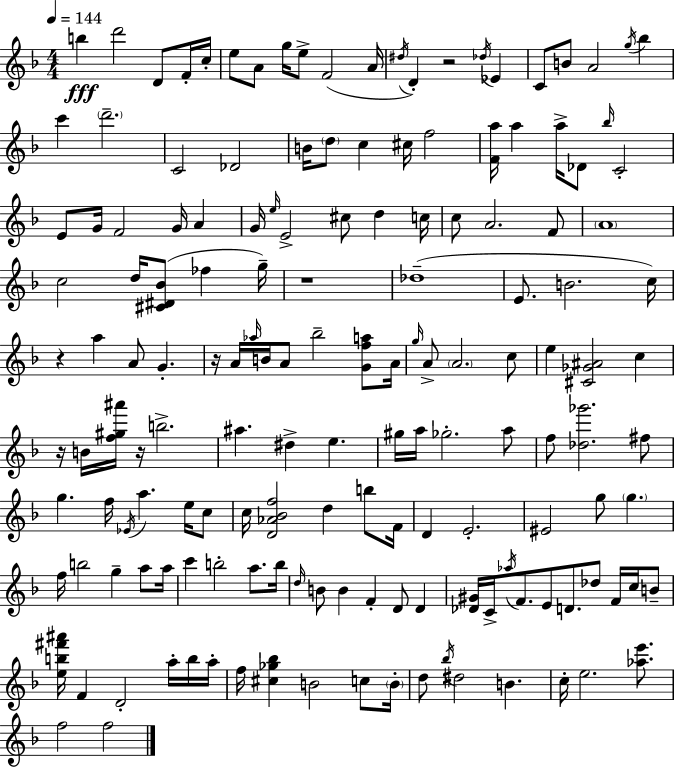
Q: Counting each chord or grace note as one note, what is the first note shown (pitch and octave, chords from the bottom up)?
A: B5